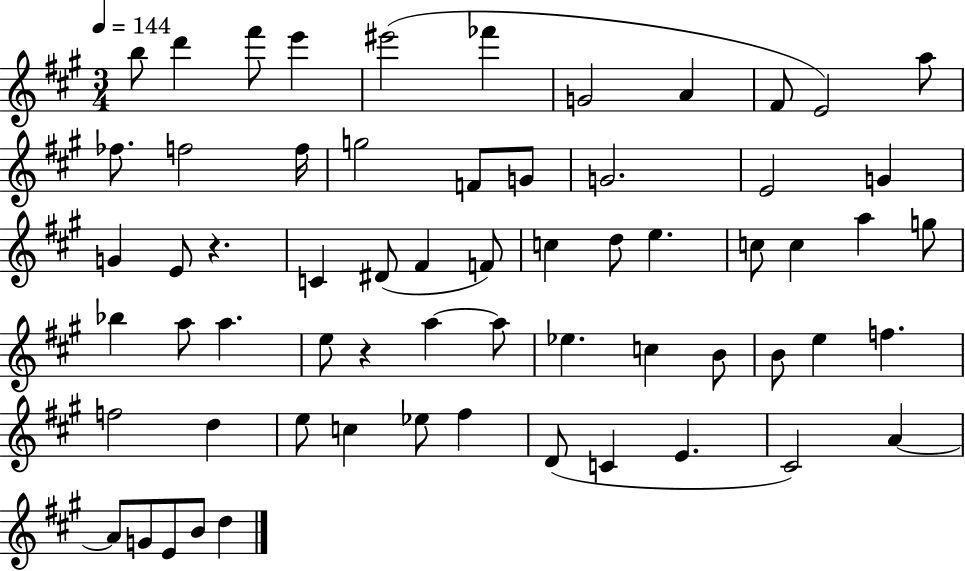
B5/e D6/q F#6/e E6/q E#6/h Fb6/q G4/h A4/q F#4/e E4/h A5/e Fb5/e. F5/h F5/s G5/h F4/e G4/e G4/h. E4/h G4/q G4/q E4/e R/q. C4/q D#4/e F#4/q F4/e C5/q D5/e E5/q. C5/e C5/q A5/q G5/e Bb5/q A5/e A5/q. E5/e R/q A5/q A5/e Eb5/q. C5/q B4/e B4/e E5/q F5/q. F5/h D5/q E5/e C5/q Eb5/e F#5/q D4/e C4/q E4/q. C#4/h A4/q A4/e G4/e E4/e B4/e D5/q